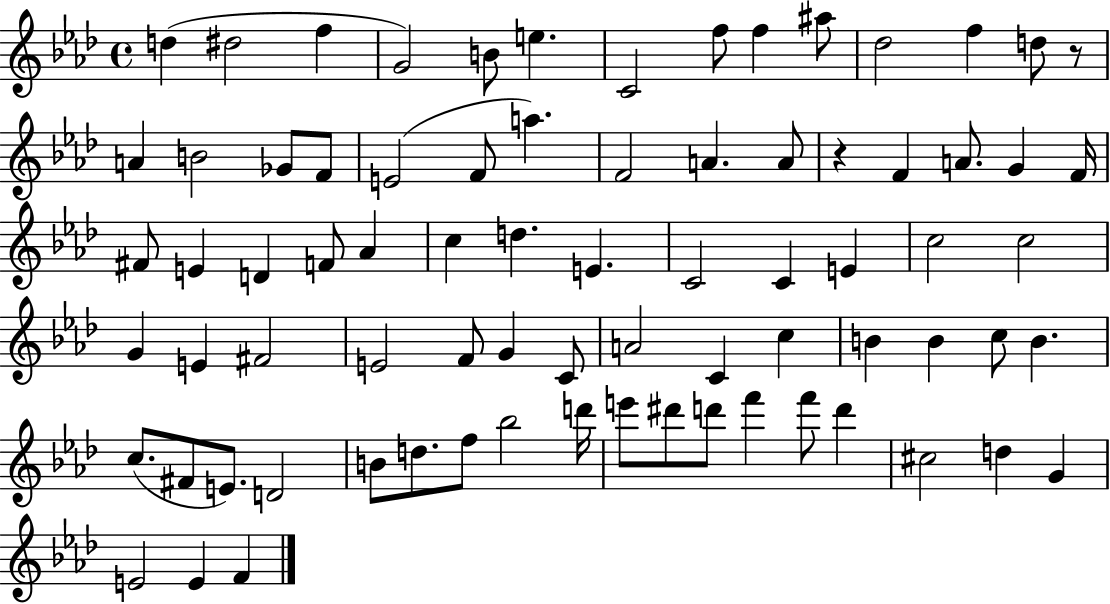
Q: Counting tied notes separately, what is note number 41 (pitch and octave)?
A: G4